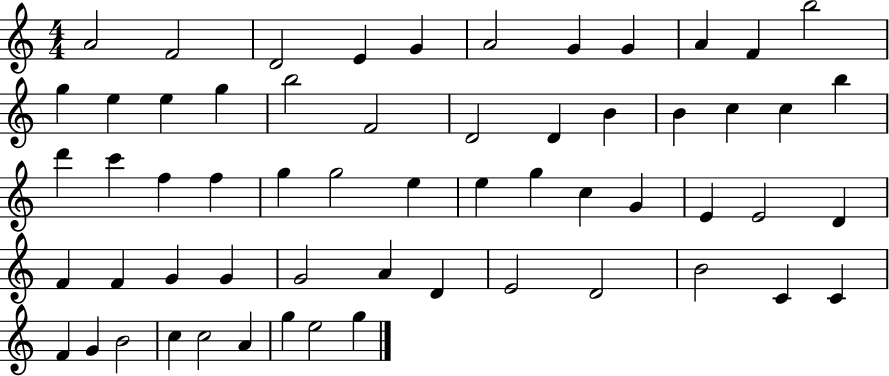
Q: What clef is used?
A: treble